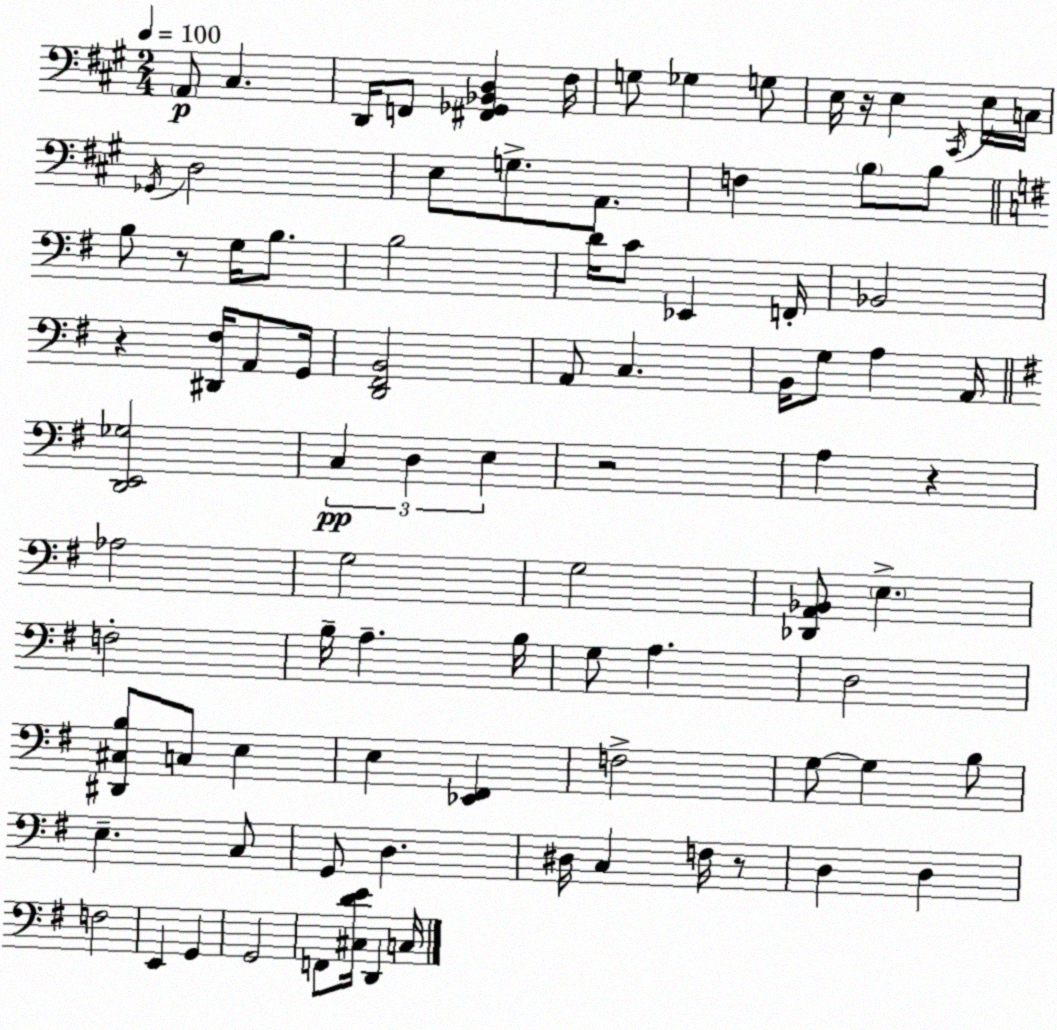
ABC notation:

X:1
T:
M:2/4
L:1/8
Q:1/4=100
K:A clef=bass
!p!A,, C,3 | D,,/2 =F,, [^F,,_G,,_B,,D,]2 ^F,/2 | =G, _G,2 =G, | E,/2 z/2 E,2 {/C,,/2} E,/2 =C,/2 |
{/_G,,/2} D,4 | E, !accent!=G,3/2 A,,3/2 | =F,2 B, B, ||
K:G clef=bass
B, z G,/2 B,3/2 | B,4 | D/2 C _E,,2 .=F,,/2 | _B,,4 |
z2 [^D,,F,]/2 A,, G,,/2 | [D,,F,,B,,]4 | A,, C,3 | B,,/2 G, A,2 A,,/2 ||
K:Em clef=bass
[D,,E,,_G,]4 | (3!pp!C,2 D,2 E,2 | z4 | A,2 z2 |
_A,4 | G,4 | G,4 | [_D,,A,,_B,,] !accent!E,3 |
.=F,4 | !tenuto!B,/2 !tenuto!A,3 B,/2 | G, A,3 | D,4 |
[^D,,^C,B,] =C, E,2 | E,2 [_E,,F,,]2 | !accent!=F,4 | G,- G,2 B, |
!tenuto!E,3 C, | G,, D,3 | ^D,/2 C,2 =F,/2 z | D,2 D,2 |
=F,4 | E,,2 G,,2 | G,,4 | =F,, [^C,DE]/2 D,,2 =C,/2 |]